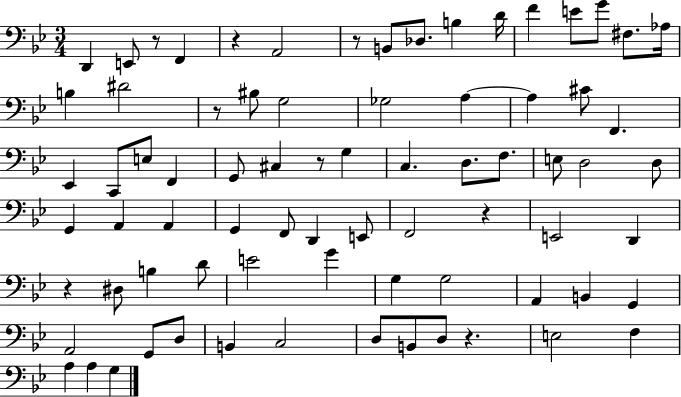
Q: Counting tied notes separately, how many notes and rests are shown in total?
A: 76